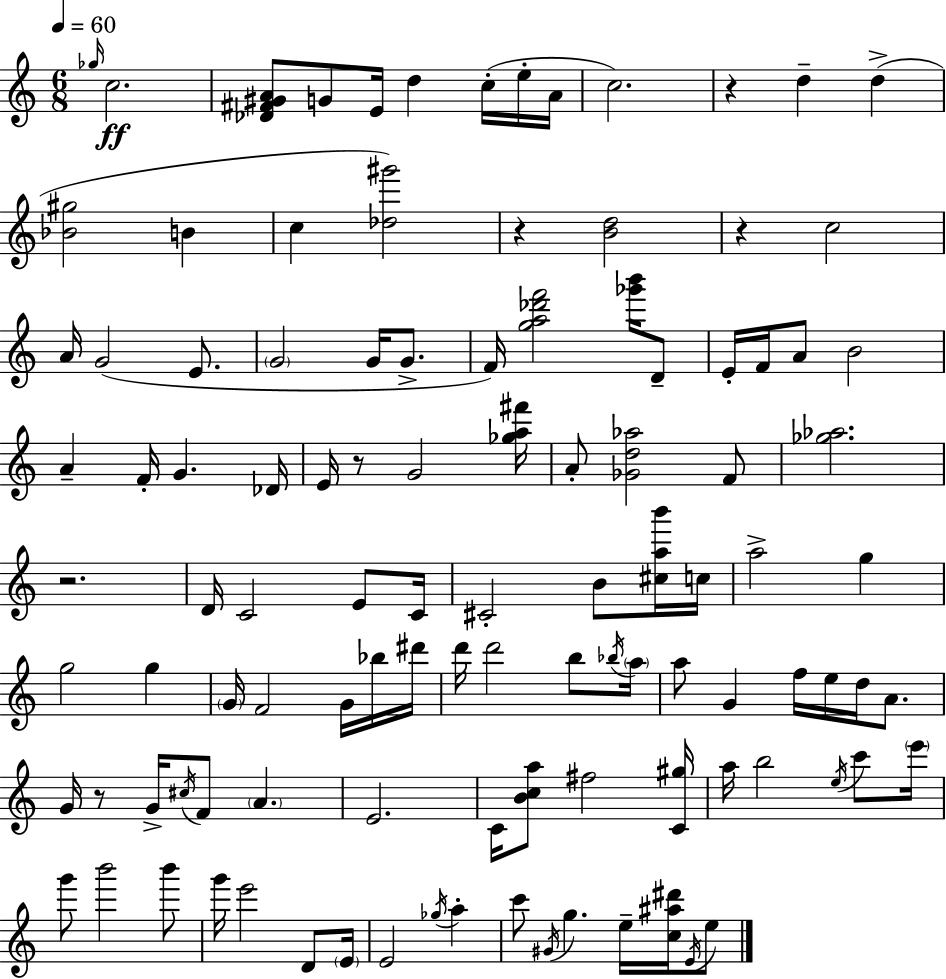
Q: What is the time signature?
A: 6/8